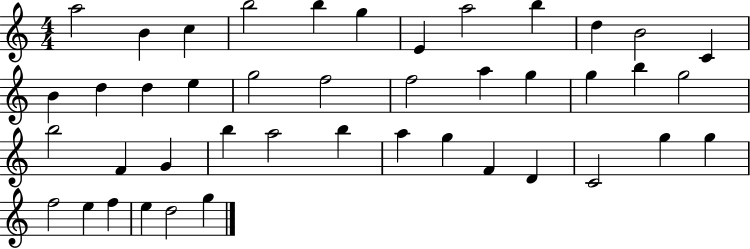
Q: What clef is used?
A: treble